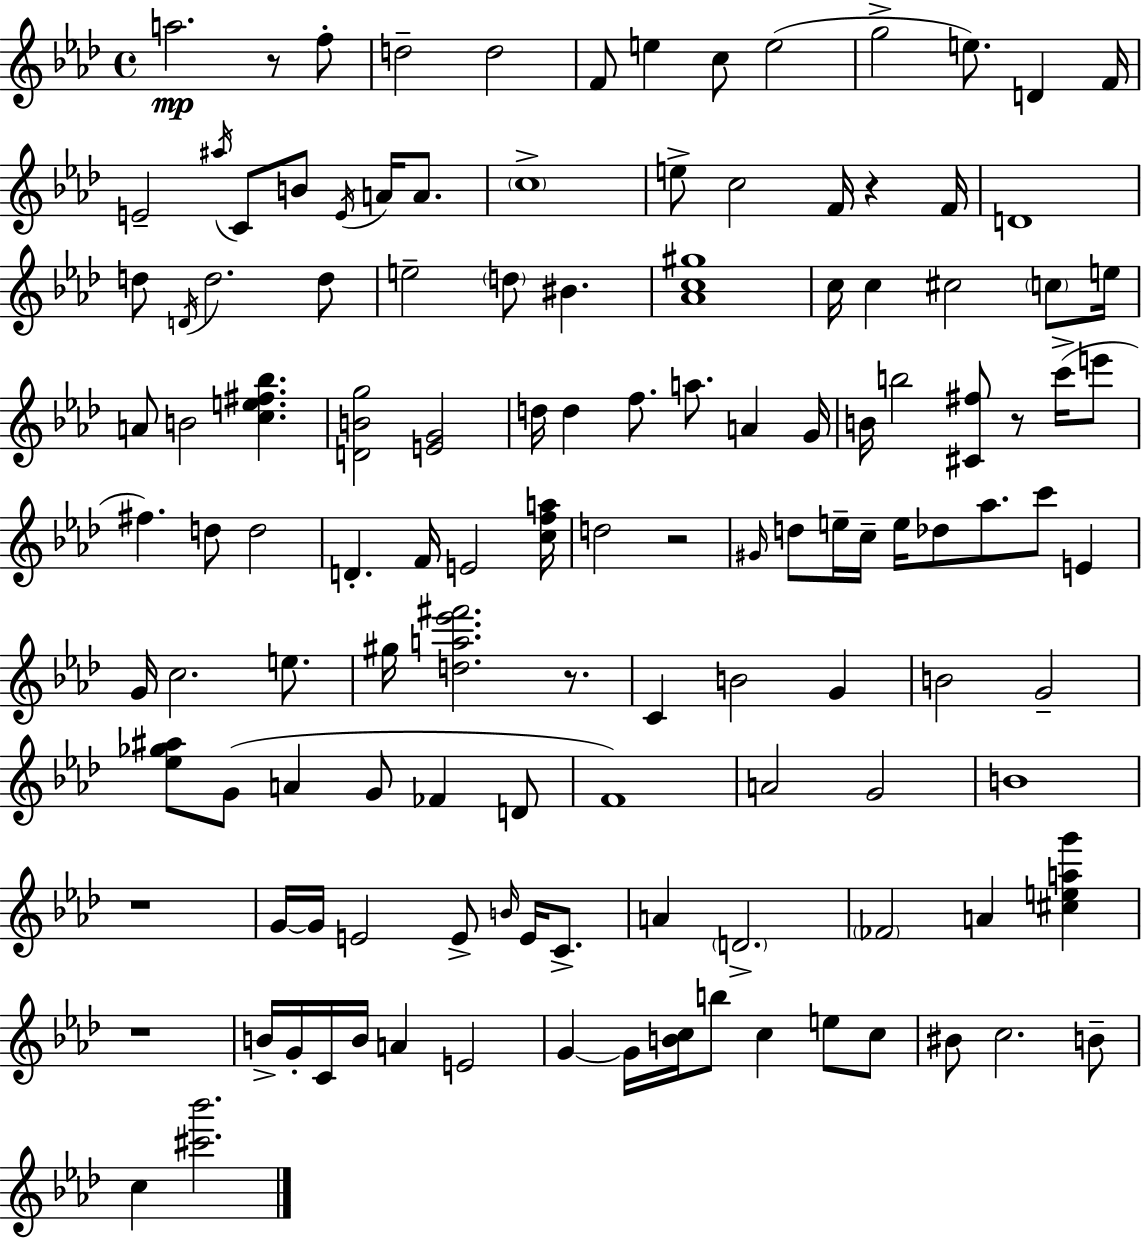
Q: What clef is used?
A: treble